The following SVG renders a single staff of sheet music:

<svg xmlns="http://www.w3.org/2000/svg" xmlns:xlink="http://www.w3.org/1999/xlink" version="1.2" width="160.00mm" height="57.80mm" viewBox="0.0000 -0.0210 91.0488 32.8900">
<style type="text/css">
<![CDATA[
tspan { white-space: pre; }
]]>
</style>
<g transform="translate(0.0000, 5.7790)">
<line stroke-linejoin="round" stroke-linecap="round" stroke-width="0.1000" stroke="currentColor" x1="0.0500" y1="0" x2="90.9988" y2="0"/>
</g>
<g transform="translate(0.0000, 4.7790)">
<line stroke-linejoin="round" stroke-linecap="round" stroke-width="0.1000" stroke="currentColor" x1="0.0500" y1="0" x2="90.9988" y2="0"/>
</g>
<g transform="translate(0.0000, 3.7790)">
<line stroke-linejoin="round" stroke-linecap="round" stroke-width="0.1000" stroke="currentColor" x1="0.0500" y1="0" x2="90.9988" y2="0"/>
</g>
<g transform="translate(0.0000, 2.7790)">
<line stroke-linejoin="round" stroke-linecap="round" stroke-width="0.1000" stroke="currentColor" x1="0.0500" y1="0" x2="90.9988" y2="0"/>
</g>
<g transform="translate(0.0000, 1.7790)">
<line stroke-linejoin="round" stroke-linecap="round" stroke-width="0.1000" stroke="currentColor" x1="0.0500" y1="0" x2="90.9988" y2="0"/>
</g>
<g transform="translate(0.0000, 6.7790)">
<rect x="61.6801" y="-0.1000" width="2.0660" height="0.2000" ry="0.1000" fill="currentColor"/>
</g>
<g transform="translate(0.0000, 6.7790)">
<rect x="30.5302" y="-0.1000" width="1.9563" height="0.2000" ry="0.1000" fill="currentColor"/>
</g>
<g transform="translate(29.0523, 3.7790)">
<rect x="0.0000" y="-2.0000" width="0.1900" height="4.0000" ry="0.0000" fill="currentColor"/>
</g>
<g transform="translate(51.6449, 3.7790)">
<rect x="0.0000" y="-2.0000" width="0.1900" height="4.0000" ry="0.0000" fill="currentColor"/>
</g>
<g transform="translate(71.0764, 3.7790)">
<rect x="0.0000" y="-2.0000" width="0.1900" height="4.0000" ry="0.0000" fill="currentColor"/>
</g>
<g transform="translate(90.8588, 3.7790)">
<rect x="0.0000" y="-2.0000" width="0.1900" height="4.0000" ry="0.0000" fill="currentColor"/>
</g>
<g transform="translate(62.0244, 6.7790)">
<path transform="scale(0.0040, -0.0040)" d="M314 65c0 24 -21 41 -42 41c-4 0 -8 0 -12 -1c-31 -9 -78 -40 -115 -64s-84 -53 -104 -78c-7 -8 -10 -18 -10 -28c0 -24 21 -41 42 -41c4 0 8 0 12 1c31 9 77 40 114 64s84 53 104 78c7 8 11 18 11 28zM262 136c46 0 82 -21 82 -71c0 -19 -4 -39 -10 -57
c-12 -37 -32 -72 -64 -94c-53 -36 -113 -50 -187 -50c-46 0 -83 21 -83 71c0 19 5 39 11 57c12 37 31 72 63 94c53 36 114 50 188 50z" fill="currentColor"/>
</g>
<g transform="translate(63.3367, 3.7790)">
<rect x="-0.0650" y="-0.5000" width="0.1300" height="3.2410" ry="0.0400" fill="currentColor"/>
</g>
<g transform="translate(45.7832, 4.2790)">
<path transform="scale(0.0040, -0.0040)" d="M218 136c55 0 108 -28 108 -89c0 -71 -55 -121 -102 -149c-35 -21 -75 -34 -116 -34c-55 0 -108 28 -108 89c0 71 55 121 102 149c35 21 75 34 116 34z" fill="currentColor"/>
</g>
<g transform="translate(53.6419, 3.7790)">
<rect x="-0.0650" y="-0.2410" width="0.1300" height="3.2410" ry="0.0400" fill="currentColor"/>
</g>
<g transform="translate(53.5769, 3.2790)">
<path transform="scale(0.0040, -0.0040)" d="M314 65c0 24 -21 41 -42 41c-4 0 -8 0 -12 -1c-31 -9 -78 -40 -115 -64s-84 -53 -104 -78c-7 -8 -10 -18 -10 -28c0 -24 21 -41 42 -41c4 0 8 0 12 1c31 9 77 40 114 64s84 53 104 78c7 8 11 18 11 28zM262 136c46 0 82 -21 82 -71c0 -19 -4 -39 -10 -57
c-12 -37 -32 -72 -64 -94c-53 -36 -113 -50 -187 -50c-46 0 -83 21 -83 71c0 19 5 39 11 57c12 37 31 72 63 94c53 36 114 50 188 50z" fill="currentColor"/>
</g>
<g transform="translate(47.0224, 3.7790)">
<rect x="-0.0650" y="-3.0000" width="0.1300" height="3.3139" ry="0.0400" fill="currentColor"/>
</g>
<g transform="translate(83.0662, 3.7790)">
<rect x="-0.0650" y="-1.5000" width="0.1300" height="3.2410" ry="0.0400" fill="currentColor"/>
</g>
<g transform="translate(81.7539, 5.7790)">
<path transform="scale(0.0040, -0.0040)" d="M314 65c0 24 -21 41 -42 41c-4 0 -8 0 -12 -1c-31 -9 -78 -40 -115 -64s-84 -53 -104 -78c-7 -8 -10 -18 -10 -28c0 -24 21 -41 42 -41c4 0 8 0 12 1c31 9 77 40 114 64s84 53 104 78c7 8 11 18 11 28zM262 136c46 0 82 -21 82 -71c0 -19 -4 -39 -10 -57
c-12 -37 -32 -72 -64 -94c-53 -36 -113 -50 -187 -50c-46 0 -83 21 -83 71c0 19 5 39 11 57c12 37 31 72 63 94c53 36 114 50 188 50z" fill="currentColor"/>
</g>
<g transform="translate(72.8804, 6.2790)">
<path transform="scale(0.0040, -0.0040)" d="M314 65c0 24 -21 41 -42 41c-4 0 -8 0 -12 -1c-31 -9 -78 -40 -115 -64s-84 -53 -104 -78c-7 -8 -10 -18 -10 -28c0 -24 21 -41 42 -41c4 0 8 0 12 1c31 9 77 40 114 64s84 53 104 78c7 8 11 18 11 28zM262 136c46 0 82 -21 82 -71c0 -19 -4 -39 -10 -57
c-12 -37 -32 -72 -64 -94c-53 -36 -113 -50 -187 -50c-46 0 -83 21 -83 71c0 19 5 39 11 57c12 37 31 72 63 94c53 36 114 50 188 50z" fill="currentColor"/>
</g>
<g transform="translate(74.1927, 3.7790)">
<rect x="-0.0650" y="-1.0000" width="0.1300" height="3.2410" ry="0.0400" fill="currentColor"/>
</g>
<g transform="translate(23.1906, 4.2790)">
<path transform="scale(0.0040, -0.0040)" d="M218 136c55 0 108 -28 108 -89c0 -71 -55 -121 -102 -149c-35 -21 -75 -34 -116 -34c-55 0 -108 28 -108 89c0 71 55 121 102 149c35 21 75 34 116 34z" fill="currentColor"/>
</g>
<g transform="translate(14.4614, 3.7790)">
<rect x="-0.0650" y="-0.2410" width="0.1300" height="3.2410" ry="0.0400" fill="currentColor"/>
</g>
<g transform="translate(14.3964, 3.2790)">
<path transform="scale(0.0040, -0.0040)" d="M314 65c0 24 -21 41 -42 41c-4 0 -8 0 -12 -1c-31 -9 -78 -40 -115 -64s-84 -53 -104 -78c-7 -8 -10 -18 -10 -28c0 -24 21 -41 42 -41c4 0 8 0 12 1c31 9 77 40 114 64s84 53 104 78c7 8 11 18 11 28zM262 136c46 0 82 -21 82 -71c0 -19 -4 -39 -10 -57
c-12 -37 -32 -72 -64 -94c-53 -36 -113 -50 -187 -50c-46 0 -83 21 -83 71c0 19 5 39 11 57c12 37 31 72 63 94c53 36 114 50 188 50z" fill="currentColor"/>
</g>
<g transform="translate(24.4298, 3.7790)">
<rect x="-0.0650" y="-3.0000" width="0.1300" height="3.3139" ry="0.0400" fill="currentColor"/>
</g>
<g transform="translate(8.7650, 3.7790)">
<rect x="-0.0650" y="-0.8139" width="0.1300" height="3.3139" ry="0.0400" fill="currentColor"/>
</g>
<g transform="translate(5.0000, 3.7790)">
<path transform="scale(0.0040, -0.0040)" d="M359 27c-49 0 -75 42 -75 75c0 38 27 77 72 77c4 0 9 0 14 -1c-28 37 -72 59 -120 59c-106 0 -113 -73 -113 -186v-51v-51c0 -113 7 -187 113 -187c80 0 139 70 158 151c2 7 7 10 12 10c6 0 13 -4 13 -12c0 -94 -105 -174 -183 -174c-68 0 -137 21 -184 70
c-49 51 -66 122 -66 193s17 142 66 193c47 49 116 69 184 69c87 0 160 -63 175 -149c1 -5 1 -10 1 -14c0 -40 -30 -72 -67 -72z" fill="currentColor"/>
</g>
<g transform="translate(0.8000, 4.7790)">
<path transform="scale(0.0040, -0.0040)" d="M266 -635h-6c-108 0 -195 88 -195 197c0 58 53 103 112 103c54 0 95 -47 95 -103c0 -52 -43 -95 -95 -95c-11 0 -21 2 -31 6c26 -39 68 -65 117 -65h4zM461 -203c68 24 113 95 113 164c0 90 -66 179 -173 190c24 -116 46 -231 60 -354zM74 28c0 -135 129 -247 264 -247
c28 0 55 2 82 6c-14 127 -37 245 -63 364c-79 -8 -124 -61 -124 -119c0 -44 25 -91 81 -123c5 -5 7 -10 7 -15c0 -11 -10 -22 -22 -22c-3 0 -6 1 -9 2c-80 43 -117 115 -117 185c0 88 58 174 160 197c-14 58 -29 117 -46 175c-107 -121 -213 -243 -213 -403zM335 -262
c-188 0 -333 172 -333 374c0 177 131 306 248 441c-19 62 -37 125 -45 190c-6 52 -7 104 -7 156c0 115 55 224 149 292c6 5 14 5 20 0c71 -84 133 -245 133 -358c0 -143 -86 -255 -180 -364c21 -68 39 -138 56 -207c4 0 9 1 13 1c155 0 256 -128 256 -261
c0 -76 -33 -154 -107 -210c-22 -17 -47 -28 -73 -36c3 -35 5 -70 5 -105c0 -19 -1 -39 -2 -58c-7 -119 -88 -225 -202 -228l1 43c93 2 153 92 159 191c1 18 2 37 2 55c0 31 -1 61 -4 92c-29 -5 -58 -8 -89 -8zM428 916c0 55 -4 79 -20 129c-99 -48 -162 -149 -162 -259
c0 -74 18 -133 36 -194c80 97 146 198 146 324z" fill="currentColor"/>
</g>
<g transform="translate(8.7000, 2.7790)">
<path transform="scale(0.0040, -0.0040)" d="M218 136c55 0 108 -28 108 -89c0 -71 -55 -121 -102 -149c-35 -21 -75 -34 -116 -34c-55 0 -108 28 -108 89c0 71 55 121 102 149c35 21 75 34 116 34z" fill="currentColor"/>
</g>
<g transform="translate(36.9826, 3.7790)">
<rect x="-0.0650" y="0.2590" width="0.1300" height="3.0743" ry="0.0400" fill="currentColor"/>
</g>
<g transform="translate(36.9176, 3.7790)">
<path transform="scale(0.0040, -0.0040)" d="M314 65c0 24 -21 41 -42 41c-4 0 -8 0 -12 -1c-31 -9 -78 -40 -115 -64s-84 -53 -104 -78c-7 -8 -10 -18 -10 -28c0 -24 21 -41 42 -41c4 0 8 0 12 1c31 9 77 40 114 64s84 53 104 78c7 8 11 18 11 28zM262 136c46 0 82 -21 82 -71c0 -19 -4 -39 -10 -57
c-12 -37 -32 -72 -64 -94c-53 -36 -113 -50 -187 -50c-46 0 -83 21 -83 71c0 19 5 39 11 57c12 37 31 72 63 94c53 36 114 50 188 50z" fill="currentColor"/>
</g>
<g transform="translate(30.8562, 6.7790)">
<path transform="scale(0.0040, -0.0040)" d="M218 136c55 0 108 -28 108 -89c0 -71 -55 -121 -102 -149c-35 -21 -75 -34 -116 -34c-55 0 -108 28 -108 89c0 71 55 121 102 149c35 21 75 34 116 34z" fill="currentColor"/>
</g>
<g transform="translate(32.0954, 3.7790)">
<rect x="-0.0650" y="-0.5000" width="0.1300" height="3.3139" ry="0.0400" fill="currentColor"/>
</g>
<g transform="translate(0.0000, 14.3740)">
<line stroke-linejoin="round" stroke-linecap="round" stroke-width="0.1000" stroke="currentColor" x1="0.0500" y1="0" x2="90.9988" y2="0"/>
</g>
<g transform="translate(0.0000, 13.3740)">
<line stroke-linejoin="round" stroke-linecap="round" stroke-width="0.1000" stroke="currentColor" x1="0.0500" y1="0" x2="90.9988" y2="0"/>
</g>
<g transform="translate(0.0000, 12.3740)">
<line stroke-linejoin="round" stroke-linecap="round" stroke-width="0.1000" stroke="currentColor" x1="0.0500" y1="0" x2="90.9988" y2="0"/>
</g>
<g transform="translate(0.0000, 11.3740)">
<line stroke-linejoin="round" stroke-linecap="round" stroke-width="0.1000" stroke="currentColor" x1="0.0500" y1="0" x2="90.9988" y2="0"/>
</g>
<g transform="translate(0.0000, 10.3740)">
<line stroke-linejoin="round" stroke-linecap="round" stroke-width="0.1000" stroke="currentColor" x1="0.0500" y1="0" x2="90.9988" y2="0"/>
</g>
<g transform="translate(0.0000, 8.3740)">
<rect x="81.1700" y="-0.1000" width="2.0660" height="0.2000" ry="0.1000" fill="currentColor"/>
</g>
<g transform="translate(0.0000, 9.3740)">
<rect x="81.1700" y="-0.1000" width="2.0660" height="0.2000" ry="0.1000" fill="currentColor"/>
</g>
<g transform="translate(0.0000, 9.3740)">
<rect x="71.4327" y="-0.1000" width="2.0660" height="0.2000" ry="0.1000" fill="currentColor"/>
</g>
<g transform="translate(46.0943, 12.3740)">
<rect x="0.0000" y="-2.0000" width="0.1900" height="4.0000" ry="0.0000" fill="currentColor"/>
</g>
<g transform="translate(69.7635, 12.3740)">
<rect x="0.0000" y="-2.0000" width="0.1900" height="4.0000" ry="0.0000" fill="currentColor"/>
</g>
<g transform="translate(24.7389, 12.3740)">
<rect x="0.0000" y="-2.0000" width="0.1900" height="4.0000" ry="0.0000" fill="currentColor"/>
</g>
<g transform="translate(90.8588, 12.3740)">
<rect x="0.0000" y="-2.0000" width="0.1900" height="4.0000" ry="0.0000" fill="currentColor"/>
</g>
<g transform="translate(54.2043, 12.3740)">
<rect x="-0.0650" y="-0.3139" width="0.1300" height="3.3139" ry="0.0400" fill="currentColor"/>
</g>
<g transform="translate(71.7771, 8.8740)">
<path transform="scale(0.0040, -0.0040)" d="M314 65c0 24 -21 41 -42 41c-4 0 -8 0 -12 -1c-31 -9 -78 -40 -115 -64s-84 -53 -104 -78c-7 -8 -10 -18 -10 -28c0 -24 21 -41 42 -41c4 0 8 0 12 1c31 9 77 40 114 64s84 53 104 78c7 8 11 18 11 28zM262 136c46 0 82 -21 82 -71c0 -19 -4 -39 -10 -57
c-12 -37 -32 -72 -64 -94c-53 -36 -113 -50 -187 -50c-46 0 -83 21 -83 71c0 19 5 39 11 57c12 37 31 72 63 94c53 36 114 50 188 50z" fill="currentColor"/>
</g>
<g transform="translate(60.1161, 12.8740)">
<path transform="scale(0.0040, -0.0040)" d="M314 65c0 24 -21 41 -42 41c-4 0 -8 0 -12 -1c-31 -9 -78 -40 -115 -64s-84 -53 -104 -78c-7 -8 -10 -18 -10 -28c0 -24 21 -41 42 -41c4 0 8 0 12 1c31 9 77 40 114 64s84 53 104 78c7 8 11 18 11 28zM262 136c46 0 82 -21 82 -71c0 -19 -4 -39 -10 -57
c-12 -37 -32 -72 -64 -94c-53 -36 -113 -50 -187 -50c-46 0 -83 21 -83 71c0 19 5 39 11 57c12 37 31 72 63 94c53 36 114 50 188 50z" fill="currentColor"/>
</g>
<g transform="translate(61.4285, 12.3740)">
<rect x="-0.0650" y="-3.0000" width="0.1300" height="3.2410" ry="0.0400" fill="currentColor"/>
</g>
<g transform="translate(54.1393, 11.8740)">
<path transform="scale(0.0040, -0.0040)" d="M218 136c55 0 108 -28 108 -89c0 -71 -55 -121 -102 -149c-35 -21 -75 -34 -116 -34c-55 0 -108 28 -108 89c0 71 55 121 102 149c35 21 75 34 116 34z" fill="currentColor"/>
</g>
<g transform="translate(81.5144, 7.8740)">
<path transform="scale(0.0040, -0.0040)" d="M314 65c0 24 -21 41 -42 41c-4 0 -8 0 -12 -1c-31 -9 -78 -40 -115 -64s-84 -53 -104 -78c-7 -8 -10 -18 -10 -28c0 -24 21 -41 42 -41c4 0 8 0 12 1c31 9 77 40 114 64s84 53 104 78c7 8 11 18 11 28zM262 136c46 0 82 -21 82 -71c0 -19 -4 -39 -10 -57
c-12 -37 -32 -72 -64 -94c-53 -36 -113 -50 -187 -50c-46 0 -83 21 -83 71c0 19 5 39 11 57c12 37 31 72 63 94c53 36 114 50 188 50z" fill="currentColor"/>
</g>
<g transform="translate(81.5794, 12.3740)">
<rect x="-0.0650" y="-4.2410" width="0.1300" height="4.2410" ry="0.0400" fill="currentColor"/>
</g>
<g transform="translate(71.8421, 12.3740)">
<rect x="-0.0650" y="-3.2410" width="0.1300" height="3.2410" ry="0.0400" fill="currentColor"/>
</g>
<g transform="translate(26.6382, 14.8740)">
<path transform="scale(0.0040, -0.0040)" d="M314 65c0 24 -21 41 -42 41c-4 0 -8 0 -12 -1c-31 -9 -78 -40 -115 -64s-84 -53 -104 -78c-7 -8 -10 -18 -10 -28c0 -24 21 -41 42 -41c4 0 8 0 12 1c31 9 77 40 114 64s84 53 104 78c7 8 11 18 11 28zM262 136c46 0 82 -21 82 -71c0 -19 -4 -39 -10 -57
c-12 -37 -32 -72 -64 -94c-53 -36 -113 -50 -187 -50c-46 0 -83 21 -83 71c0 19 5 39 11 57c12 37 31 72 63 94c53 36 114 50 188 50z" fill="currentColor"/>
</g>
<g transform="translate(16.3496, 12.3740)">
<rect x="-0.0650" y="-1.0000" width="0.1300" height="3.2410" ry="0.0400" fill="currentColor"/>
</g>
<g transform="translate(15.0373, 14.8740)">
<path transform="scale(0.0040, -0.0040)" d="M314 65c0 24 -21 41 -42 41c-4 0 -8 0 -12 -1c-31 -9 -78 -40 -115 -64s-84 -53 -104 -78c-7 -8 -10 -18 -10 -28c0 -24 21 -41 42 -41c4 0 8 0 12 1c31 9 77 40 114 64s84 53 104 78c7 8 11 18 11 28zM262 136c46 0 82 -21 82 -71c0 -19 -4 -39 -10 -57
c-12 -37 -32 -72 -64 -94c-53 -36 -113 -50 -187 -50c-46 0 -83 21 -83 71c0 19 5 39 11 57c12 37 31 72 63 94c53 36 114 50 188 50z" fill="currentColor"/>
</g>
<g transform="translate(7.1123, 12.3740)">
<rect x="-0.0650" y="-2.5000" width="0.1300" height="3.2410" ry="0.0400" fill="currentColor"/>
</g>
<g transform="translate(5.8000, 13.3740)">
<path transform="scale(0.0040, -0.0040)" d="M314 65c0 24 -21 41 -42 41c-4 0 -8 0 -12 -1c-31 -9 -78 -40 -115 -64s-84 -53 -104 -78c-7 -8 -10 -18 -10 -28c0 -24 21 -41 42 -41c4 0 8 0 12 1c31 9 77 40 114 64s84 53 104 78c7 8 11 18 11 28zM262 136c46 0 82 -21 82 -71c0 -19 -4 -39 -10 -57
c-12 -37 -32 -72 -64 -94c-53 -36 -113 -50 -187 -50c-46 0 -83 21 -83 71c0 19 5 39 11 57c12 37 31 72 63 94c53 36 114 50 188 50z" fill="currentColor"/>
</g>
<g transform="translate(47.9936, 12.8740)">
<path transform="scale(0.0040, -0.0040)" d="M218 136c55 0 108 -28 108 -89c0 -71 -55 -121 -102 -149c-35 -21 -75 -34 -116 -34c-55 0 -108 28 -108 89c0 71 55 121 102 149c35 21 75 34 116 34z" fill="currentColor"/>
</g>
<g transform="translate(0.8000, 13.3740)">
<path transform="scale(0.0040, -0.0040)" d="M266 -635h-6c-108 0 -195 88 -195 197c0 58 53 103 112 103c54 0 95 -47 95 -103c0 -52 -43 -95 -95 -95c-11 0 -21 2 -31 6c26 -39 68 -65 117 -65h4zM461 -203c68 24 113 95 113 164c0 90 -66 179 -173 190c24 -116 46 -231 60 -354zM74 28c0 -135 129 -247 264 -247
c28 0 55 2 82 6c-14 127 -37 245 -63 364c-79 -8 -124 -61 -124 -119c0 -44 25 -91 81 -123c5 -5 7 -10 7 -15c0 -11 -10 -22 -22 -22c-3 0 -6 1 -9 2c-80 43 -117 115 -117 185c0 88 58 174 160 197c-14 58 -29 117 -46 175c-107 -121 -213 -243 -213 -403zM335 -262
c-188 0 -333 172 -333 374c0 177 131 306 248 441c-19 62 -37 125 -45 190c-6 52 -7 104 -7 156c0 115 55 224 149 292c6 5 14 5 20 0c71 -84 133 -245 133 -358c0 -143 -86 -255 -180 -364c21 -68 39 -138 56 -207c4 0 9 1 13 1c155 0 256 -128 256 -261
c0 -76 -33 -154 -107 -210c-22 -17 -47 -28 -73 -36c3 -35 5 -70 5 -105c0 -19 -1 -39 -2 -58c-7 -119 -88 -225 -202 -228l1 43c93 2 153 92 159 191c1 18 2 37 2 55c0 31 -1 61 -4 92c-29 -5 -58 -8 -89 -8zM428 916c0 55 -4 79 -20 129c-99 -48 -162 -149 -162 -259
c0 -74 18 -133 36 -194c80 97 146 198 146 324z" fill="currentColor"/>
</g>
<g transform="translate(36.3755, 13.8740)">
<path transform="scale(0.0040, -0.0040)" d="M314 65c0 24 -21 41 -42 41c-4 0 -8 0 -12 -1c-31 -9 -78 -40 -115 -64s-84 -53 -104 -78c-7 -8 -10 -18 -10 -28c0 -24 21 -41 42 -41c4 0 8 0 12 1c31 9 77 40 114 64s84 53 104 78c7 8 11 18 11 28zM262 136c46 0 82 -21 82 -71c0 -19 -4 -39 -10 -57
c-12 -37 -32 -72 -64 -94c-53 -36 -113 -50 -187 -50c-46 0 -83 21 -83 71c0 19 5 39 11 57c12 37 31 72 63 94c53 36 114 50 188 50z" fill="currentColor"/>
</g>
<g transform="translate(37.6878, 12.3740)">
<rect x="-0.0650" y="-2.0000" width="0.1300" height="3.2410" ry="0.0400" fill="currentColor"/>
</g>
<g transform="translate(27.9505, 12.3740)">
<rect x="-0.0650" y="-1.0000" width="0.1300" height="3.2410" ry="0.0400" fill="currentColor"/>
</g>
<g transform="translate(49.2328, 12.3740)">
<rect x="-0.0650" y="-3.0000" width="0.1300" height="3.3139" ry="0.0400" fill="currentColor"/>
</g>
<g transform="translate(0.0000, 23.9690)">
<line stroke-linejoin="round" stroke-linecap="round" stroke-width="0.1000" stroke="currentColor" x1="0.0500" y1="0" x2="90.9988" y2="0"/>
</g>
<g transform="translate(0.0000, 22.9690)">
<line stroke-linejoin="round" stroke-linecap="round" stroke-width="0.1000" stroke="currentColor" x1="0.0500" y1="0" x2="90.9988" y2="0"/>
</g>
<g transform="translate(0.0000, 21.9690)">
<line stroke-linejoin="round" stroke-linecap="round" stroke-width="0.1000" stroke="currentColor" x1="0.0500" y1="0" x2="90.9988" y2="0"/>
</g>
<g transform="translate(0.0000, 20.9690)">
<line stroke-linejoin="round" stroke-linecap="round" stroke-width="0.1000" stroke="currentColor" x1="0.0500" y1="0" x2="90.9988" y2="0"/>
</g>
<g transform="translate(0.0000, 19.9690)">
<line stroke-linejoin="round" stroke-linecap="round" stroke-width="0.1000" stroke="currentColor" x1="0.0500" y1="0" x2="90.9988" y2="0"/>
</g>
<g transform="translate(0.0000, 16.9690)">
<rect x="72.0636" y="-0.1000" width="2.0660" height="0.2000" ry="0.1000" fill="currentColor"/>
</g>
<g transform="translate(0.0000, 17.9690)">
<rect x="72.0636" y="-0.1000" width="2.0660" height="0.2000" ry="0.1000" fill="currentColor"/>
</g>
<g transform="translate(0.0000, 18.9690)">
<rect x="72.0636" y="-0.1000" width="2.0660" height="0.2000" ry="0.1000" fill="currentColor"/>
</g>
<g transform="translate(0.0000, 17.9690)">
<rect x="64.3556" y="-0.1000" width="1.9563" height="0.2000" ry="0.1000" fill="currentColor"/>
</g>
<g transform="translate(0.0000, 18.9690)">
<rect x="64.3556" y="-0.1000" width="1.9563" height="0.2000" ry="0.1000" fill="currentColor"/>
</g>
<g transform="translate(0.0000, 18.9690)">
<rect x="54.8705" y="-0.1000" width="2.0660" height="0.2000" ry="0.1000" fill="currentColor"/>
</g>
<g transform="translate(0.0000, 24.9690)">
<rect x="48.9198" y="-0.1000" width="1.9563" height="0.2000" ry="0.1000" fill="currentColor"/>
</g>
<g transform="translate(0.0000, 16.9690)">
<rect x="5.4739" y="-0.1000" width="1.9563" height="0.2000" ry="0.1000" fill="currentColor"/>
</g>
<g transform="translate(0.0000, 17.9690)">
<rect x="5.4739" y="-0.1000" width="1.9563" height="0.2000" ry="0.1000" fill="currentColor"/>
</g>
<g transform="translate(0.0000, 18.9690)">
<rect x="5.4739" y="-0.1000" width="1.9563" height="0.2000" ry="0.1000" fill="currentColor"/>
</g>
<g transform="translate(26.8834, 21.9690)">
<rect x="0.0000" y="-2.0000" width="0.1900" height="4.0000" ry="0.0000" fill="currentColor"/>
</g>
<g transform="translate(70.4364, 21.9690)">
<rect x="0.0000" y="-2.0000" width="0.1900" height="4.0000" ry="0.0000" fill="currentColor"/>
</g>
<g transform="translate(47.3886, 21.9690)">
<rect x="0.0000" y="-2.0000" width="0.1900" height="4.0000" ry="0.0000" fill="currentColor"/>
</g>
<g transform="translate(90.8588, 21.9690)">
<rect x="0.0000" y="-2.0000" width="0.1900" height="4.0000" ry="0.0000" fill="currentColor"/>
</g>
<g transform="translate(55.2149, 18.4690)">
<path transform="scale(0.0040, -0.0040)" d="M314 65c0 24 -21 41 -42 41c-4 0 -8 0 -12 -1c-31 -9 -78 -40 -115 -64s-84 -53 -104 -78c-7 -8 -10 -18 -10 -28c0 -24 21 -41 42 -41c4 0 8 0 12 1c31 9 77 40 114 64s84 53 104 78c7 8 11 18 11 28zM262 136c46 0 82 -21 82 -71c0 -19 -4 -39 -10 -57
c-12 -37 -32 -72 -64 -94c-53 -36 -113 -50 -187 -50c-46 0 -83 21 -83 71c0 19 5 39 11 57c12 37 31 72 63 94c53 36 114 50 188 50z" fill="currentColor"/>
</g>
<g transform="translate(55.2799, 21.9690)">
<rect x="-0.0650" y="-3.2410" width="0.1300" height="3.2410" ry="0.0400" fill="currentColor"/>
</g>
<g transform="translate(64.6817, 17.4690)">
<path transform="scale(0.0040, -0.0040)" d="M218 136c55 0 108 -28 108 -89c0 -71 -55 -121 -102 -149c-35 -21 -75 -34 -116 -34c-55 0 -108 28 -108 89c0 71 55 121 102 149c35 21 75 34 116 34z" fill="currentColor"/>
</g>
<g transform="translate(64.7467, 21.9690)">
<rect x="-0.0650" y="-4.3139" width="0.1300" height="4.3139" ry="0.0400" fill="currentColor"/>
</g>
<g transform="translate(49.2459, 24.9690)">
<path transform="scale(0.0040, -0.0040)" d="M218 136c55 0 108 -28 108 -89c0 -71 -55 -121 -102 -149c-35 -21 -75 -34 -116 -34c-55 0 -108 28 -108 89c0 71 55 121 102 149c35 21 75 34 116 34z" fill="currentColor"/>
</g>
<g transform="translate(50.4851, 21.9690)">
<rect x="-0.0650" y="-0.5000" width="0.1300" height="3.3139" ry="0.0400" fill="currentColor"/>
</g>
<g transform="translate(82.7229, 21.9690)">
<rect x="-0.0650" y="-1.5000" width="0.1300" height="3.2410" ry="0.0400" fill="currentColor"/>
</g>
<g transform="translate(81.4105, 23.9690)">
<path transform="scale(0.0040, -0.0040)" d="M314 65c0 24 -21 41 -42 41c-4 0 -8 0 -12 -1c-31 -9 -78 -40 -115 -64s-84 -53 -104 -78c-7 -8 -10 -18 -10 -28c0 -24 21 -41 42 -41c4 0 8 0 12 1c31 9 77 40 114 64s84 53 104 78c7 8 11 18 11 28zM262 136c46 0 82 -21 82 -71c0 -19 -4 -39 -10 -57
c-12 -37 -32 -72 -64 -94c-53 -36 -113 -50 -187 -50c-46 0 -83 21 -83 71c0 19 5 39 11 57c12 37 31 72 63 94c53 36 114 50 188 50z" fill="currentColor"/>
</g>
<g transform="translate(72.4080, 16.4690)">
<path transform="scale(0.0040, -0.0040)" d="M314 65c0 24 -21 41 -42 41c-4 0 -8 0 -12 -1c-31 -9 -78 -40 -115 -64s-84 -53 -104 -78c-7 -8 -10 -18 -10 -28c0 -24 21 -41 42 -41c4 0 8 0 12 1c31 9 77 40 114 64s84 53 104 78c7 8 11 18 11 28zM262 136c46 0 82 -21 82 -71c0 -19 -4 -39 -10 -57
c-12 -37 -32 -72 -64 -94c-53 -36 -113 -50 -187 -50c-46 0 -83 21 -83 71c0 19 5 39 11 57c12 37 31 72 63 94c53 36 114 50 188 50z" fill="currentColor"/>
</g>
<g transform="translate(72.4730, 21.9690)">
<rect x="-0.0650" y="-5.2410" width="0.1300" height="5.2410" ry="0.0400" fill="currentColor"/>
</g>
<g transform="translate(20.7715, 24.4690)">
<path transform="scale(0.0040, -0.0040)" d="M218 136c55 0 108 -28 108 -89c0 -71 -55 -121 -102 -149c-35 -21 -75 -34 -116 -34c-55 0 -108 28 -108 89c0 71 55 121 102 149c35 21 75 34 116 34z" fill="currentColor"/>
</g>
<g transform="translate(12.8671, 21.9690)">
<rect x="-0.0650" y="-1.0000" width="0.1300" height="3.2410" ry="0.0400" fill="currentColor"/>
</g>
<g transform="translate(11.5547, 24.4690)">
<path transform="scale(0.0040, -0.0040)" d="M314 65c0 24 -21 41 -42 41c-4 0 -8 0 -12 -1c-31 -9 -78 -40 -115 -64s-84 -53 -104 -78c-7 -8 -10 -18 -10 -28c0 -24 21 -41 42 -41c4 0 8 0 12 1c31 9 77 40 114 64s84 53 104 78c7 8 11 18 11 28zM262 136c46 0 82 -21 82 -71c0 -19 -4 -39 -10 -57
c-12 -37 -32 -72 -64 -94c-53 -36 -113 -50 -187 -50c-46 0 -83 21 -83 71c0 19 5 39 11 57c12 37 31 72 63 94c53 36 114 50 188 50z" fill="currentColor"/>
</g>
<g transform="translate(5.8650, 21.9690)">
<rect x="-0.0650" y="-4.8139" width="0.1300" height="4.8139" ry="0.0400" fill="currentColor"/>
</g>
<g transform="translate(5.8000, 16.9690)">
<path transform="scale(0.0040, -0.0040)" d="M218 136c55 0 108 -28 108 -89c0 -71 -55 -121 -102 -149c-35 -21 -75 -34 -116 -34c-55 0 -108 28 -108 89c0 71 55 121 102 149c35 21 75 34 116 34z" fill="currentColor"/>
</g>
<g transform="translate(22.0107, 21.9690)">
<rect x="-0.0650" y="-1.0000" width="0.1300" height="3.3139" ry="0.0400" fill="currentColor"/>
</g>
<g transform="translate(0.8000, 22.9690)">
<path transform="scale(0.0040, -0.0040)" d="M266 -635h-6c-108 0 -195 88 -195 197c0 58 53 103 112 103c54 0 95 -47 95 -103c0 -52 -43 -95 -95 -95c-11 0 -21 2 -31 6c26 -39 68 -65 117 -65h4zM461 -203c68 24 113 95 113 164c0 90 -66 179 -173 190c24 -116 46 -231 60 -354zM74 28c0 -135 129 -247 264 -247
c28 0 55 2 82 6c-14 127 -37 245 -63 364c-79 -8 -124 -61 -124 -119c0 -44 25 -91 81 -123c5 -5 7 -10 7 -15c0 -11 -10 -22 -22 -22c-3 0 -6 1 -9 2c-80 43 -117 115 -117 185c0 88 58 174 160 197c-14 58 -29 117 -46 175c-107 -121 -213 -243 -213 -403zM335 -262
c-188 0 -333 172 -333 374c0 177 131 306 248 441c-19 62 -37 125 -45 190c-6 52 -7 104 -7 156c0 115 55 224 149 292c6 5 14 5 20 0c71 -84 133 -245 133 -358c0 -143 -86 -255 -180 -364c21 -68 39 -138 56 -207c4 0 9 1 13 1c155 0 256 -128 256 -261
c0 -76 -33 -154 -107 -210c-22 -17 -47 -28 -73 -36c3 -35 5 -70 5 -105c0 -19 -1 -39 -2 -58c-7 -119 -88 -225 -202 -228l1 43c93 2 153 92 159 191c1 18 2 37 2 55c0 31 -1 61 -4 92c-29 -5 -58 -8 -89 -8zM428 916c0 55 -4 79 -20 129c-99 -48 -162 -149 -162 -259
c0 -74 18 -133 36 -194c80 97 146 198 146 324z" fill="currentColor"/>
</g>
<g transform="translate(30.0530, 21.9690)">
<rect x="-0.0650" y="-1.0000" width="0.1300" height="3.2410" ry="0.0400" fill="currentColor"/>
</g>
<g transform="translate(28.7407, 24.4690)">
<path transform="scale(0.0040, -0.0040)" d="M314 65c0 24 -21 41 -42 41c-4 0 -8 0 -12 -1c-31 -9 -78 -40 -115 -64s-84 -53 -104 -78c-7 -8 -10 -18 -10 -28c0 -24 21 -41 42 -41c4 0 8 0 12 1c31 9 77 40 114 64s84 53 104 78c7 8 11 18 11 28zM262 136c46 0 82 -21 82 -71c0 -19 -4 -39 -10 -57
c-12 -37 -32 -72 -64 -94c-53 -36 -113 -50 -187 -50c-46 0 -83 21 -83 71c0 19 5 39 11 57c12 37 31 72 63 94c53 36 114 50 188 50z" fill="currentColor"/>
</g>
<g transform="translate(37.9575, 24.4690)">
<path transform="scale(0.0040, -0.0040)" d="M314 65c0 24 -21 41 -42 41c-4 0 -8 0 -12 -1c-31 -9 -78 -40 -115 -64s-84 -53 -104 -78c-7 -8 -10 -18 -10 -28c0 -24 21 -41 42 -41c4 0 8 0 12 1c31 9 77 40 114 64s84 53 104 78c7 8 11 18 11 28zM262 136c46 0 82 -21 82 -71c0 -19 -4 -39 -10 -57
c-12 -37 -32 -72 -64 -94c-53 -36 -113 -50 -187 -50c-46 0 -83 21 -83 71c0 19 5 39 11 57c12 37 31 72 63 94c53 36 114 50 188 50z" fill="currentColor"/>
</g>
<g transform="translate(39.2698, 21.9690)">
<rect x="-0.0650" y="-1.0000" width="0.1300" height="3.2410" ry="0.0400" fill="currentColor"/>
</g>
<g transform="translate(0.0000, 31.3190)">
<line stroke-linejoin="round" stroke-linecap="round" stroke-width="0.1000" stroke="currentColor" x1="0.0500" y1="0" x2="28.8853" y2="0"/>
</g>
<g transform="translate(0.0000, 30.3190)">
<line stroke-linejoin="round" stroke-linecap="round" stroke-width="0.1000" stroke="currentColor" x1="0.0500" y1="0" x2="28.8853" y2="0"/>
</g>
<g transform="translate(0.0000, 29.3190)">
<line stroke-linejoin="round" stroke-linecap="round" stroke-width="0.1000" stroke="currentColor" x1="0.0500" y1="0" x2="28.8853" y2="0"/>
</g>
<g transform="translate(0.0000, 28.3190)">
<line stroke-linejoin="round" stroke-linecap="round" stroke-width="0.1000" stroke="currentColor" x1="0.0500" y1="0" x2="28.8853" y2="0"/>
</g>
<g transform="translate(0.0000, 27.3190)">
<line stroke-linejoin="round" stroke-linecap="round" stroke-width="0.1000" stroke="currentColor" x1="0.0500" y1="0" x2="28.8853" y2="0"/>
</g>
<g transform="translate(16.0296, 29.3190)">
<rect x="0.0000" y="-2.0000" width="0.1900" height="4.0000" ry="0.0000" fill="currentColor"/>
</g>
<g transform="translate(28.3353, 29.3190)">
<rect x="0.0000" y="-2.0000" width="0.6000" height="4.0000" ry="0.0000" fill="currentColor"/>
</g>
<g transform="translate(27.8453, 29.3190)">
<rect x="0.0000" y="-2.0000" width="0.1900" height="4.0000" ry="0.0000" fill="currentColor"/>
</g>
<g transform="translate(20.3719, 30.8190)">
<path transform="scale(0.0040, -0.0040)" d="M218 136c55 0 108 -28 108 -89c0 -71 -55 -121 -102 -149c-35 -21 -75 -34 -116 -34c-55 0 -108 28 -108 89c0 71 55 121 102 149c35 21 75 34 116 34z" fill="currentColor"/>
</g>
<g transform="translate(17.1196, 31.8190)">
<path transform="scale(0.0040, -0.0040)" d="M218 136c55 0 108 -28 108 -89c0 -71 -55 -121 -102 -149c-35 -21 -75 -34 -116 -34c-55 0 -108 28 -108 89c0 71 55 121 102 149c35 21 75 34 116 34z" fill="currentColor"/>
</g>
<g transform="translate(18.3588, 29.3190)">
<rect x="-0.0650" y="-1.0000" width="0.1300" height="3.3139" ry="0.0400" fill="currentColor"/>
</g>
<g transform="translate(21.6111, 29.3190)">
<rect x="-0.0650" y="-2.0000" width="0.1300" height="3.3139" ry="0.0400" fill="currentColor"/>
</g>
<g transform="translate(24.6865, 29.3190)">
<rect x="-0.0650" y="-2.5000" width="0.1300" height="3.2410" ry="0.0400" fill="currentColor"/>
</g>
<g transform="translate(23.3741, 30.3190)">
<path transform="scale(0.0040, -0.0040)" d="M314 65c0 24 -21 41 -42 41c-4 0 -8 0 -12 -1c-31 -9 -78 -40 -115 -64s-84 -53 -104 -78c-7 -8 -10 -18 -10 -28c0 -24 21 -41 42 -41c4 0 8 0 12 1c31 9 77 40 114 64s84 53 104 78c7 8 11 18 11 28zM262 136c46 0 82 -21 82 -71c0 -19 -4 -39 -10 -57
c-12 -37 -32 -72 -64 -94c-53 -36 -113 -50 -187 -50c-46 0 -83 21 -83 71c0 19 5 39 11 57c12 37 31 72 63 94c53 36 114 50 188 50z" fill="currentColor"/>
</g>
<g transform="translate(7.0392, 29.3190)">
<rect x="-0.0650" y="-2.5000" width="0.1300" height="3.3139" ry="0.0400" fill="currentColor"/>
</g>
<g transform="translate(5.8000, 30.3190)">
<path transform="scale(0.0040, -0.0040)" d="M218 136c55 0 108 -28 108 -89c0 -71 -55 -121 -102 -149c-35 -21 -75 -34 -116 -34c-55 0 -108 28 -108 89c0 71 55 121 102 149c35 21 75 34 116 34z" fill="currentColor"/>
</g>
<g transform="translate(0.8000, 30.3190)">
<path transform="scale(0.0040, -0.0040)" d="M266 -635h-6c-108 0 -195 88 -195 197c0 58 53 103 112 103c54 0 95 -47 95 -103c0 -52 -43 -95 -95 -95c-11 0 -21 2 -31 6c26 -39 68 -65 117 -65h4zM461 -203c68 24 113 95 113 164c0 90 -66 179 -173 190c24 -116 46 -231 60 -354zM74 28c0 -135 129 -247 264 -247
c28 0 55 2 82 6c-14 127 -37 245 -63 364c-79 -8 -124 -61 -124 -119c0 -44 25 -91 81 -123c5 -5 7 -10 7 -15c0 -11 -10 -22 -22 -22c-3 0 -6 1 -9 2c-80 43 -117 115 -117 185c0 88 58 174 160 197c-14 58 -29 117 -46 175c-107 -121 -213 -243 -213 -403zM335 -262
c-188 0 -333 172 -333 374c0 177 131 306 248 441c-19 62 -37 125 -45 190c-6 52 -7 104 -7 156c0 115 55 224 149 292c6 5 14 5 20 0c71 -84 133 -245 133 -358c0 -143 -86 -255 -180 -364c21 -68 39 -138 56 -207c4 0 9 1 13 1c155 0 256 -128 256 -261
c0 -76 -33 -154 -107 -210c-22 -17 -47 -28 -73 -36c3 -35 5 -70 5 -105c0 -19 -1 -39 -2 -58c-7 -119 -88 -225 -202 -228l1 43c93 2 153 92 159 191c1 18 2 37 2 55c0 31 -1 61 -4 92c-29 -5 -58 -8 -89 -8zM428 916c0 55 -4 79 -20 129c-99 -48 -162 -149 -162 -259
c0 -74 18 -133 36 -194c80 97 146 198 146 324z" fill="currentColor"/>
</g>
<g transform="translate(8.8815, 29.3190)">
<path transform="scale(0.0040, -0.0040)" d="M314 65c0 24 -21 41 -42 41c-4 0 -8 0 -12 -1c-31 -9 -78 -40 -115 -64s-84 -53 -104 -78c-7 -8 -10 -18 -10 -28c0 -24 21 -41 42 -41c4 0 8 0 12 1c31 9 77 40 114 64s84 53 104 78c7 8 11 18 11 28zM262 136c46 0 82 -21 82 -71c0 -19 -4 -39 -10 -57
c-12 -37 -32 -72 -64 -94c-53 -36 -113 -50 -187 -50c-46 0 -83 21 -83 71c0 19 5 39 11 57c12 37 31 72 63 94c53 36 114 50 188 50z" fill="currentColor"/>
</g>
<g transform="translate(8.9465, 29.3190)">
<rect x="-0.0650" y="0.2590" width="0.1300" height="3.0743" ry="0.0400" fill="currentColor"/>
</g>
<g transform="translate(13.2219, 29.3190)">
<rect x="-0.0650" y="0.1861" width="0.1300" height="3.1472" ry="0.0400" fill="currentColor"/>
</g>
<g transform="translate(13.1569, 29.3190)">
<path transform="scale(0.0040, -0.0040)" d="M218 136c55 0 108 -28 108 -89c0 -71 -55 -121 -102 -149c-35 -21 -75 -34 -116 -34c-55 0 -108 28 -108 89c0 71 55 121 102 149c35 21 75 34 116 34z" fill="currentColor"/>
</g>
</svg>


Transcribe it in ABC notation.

X:1
T:
M:C
L:1/8
K:C
d2 c4 A2 | C2 B4 A2 | c4 C4 | D4 E4 |
G4 D4 | D4 F4 | A2 c2 A4 | b4 d'4 |
e'2 D4 D2 | D4 D4 | C2 b4 d'2 | f'4 E4 |
G2 B4 B2 | D2 F2 G4 |]